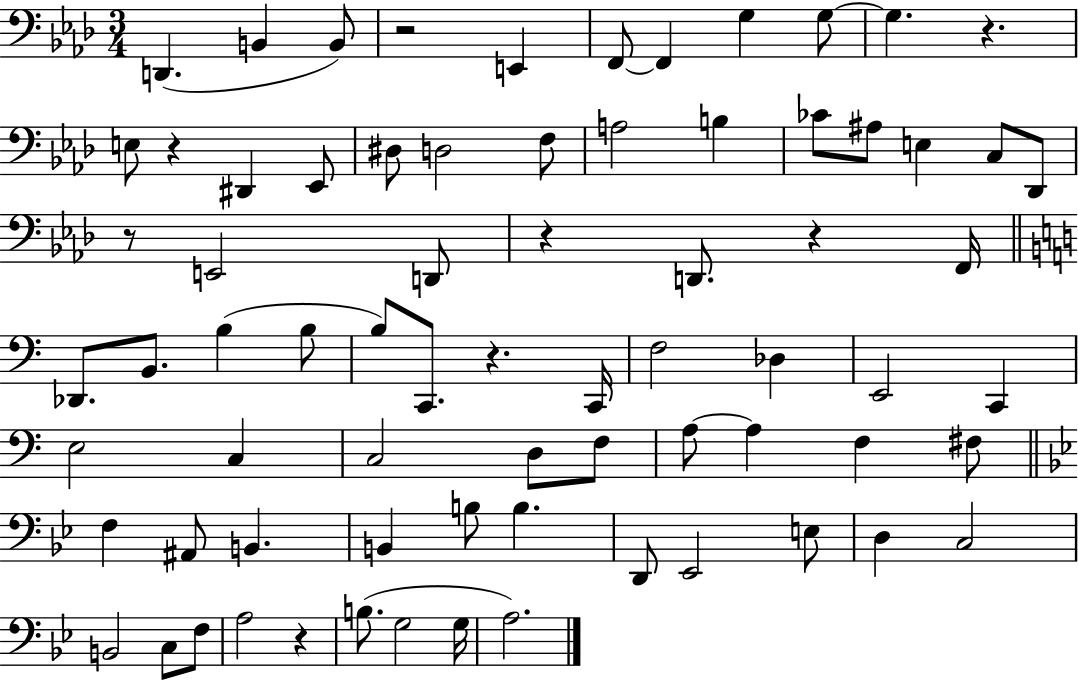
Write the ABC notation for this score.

X:1
T:
M:3/4
L:1/8
K:Ab clef=bass
(=D,,3 =B,,2 =B,,) | z4 =E,,2 | F,,- F,,2 G,2 G,- | G,3 z3 |
=E, z2 ^D,,2 _E,, | ^D, =D,4 F, | =A,4 =B,2 | _C ^A, =E,2 =C, D,, |
z =E,,4 =D,, | z2 =D,,3/2 z2 F,,/2 ||
K:C clef=bass
_D,,3/2 B,,3/2 (B,2 B, | B,) C,,3/2 z3 C,,/2 | F,4 _D,2 | E,,4 C,,2 |
E,4 C,2 | C,4 D, F, | A,- A,2 F,2 ^F, ||
K:Gm clef=bass
F,2 ^A,, =B,,3 | =B,,2 =B, =B,3 | D,, E,,4 =E, | D,2 C,4 |
=B,,4 C, F, | A,4 z2 | (=B,3/2 G,4 G,/2 | A,6) |]